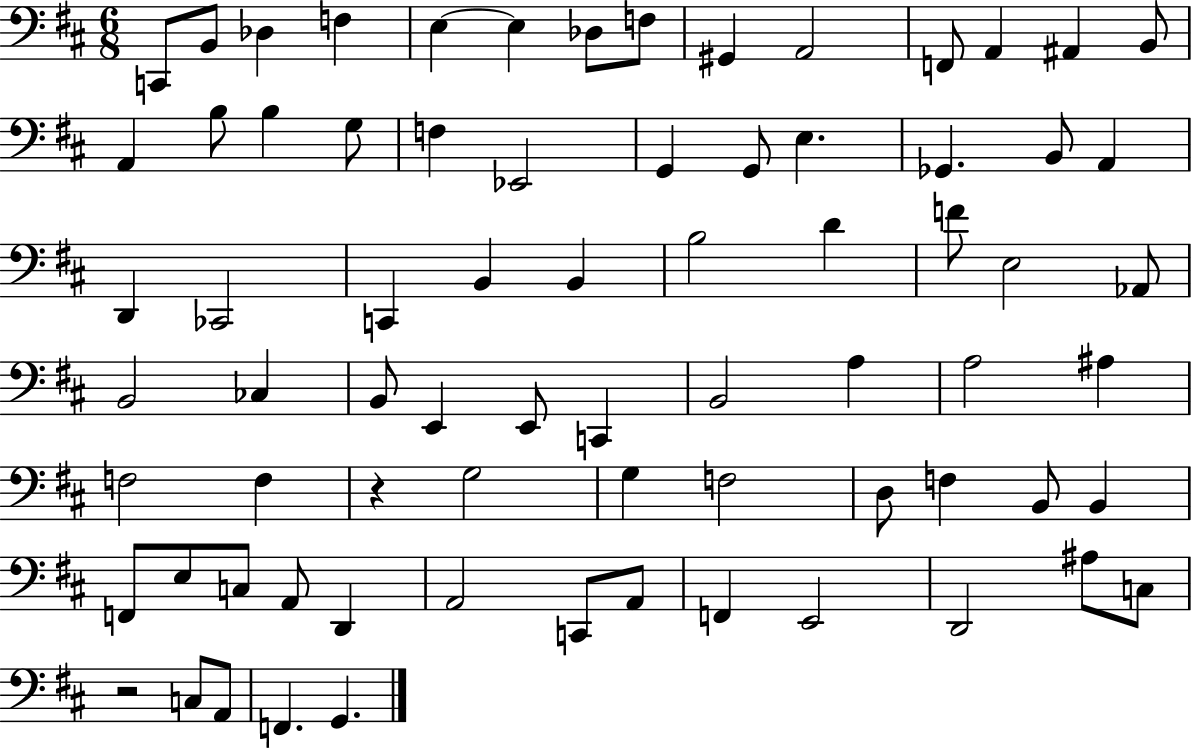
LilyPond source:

{
  \clef bass
  \numericTimeSignature
  \time 6/8
  \key d \major
  c,8 b,8 des4 f4 | e4~ e4 des8 f8 | gis,4 a,2 | f,8 a,4 ais,4 b,8 | \break a,4 b8 b4 g8 | f4 ees,2 | g,4 g,8 e4. | ges,4. b,8 a,4 | \break d,4 ces,2 | c,4 b,4 b,4 | b2 d'4 | f'8 e2 aes,8 | \break b,2 ces4 | b,8 e,4 e,8 c,4 | b,2 a4 | a2 ais4 | \break f2 f4 | r4 g2 | g4 f2 | d8 f4 b,8 b,4 | \break f,8 e8 c8 a,8 d,4 | a,2 c,8 a,8 | f,4 e,2 | d,2 ais8 c8 | \break r2 c8 a,8 | f,4. g,4. | \bar "|."
}